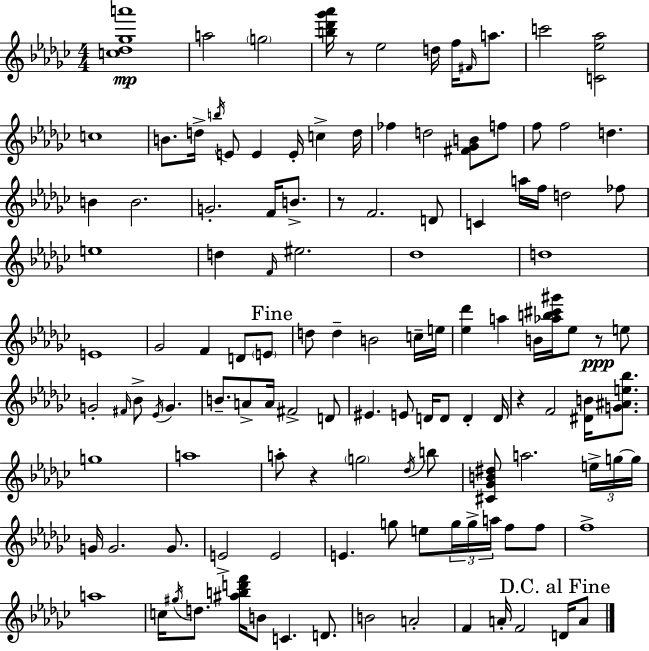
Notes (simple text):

[C5,Db5,Gb5,A6]/w A5/h G5/h [B5,Db6,Gb6,Ab6]/s R/e Eb5/h D5/s F5/s {F#4/s} A5/e. C6/h [C4,Eb5,Ab5]/h C5/w B4/e. D5/s {B5/s} E4/e E4/q E4/s C5/q D5/s Fb5/q D5/h [F#4,Gb4,B4]/e F5/e F5/e F5/h D5/q. B4/q B4/h. G4/h. F4/s B4/e. R/e F4/h. D4/e C4/q A5/s F5/s D5/h Fb5/e E5/w D5/q {F4/s} E#5/h. Db5/w D5/w E4/w Gb4/h F4/q D4/e E4/e D5/e D5/q B4/h C5/s E5/s [Eb5,Db6]/q A5/q B4/s [Ab5,B5,C#6,G#6]/s Eb5/e R/e E5/e G4/h {F#4/s} Bb4/e {Eb4/s} G4/q. B4/e. A4/e A4/s F#4/h D4/e E#4/q. E4/e D4/s D4/e D4/q D4/s R/q F4/h [D#4,B4]/s [G4,A#4,E5,Bb5]/e. G5/w A5/w A5/e R/q G5/h {Db5/s} B5/e [C#4,Gb4,B4,D#5]/e A5/h. 3(E5/s G5/s G5/s) G4/s G4/h. G4/e. E4/h E4/h E4/q. G5/e E5/e 3(G5/s G5/s A5/s) F5/e F5/e F5/w A5/w C5/s {G#5/s} D5/e. [A#5,B5,D6,F6]/s B4/e C4/q. D4/e. B4/h A4/h F4/q A4/s F4/h D4/s A4/e